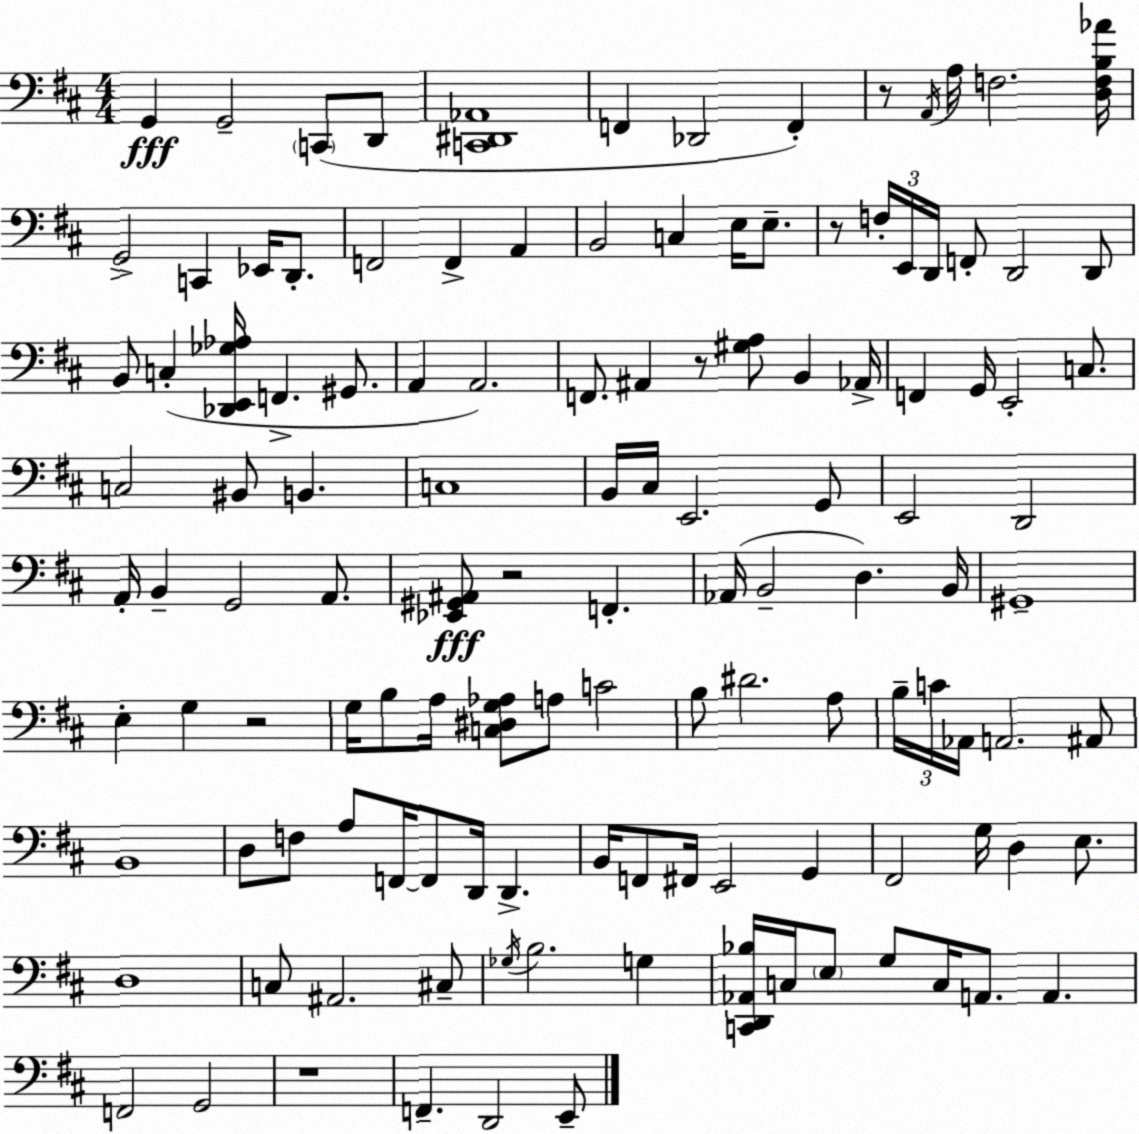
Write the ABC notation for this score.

X:1
T:
M:4/4
L:1/8
K:D clef=bass
!fff!G,,2 !tenuto!G,,4 (=C,, D,, | [=C,,^D,,_A,,]8 | =F,,2 _D,,4 .=F,,2) | z {/A,,/2} A,/2 =F,6 [D,=F,B,_A]/2 |
!accent!G,,4 =C,,2 _E,,/2 .D,,3/2 | =F,,4 !accent!=F,,2 A,,2 | B,,4 =C,2 E,/2 !tenuto!E,3/2 | z (3.=F,/2 E,,/2 D,,/2 .=F,, D,,4 D,, |
B,, (.=C,2 [_D,,E,,_G,_A,]/2 !accent!=F,,3 ^G,,3/2 | A,,2 A,,6) | =F,,3/2 ^A,,2 z [^G,=A,] B,,2 !accent!_A,,/2 | =F,,2 G,,/2 .E,,4 =C,3/2 |
=C,4 ^B,, =B,,3 | =C,8 | B,,/2 C,/2 E,,6 G,, | E,,4 D,,4 |
.A,,/2 !tenuto!B,,2 G,,4 A,,3/2 | !fff![_E,,^G,,^A,,] z4 .=F,,3 | (_A,,/2 !tenuto!B,,4 D,3) B,,/2 | !tenuto!^G,,8 |
.E,2 G,2 z4 | G,/2 B, A,/2 [=C,^D,G,_A,] =A, =C4 | B, ^D6 A, | (3!tenuto!B,/2 =C/2 _A,,/2 =A,,6 ^A,, |
B,,8 | D, =F, A, =F,,/2- =F,, D,,/2 !accent!D,,3 | B,,/2 =F,, ^F,,/2 E,,4 G,,2 | F,,4 G,/2 D,2 E,3/2 |
D,8 | =C, ^A,,6 !tenuto!^C, | {/_G,/2} B,6 =G,2 | [=C,,D,,_A,,_B,]/2 =C,/2 E, G, =C,/2 =A,,3/2 =A,,3 |
=F,,4 G,,4 | z8 | !tenuto!=F,,3 D,,4 !tenuto!E,, |]